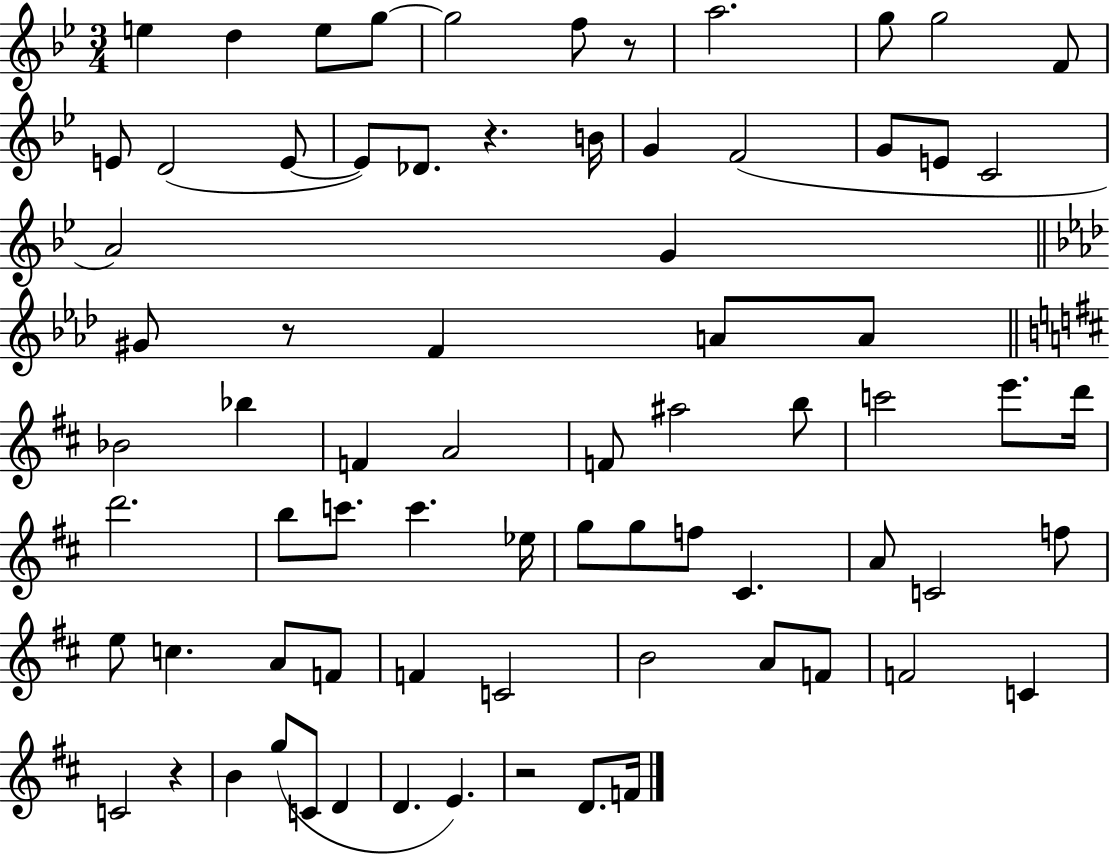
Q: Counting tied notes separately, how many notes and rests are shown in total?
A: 74